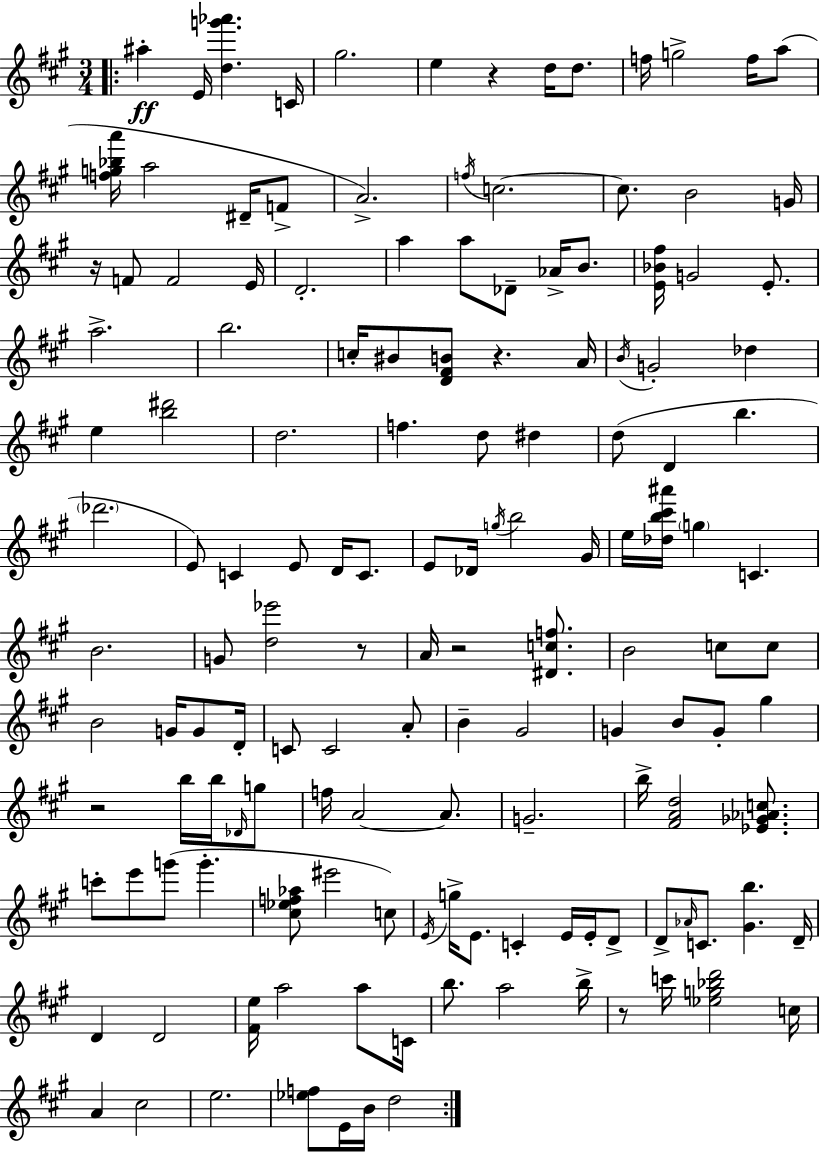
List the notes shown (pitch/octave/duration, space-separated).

A#5/q E4/s [D5,G6,Ab6]/q. C4/s G#5/h. E5/q R/q D5/s D5/e. F5/s G5/h F5/s A5/e [F5,G5,Bb5,A6]/s A5/h D#4/s F4/e A4/h. {F5/s} C5/h. C5/e. B4/h G4/s R/s F4/e F4/h E4/s D4/h. A5/q A5/e Db4/e Ab4/s B4/e. [E4,Bb4,F#5]/s G4/h E4/e. A5/h. B5/h. C5/s B#4/e [D4,F#4,B4]/e R/q. A4/s {B4/s} G4/h Db5/q E5/q [B5,D#6]/h D5/h. F5/q. D5/e D#5/q D5/e D4/q B5/q. Db6/h. E4/e C4/q E4/e D4/s C4/e. E4/e Db4/s {G5/s} B5/h G#4/s E5/s [Db5,B5,C#6,A#6]/s G5/q C4/q. B4/h. G4/e [D5,Eb6]/h R/e A4/s R/h [D#4,C5,F5]/e. B4/h C5/e C5/e B4/h G4/s G4/e D4/s C4/e C4/h A4/e B4/q G#4/h G4/q B4/e G4/e G#5/q R/h B5/s B5/s {Db4/s} G5/e F5/s A4/h A4/e. G4/h. B5/s [F#4,A4,D5]/h [Eb4,Gb4,Ab4,C5]/e. C6/e E6/e G6/e G6/q. [C#5,Eb5,F5,Ab5]/e E#6/h C5/e {E4/s} G5/s E4/e. C4/q E4/s E4/s D4/e D4/e {Ab4/s} C4/e. [G#4,B5]/q. D4/s D4/q D4/h [F#4,E5]/s A5/h A5/e C4/s B5/e. A5/h B5/s R/e C6/s [Eb5,G5,Bb5,D6]/h C5/s A4/q C#5/h E5/h. [Eb5,F5]/e E4/s B4/s D5/h